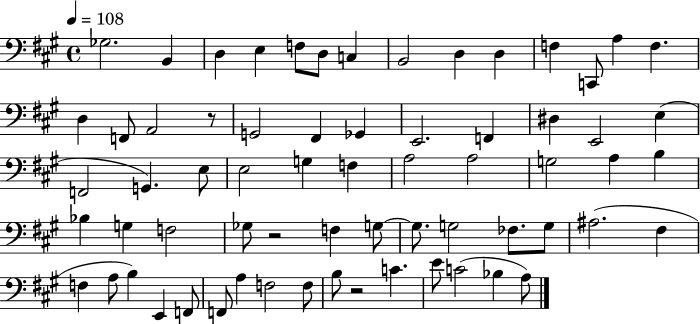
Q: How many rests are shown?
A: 3